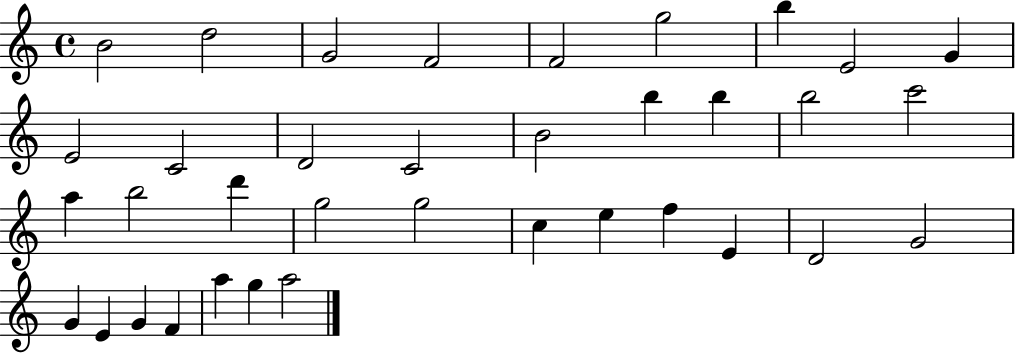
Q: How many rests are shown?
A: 0